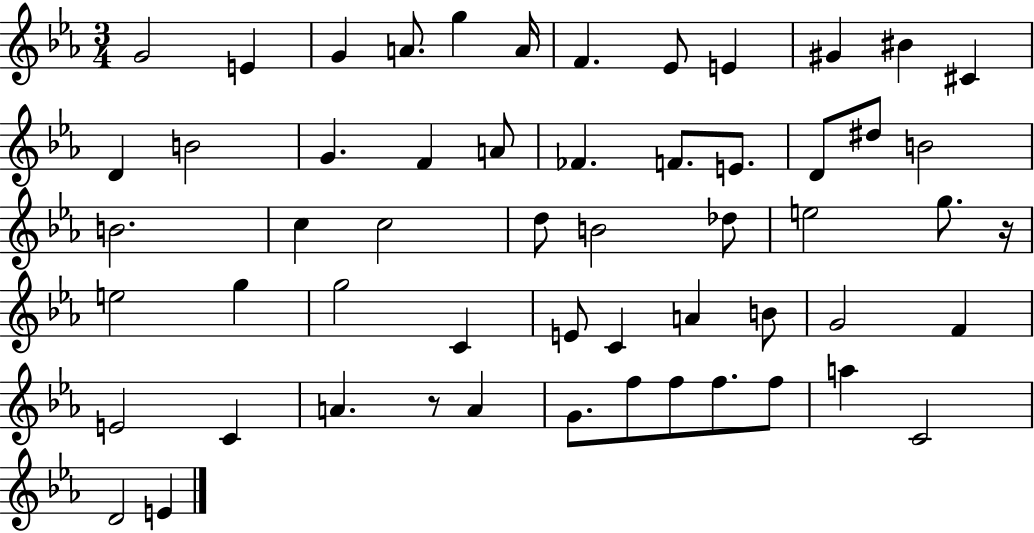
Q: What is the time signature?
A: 3/4